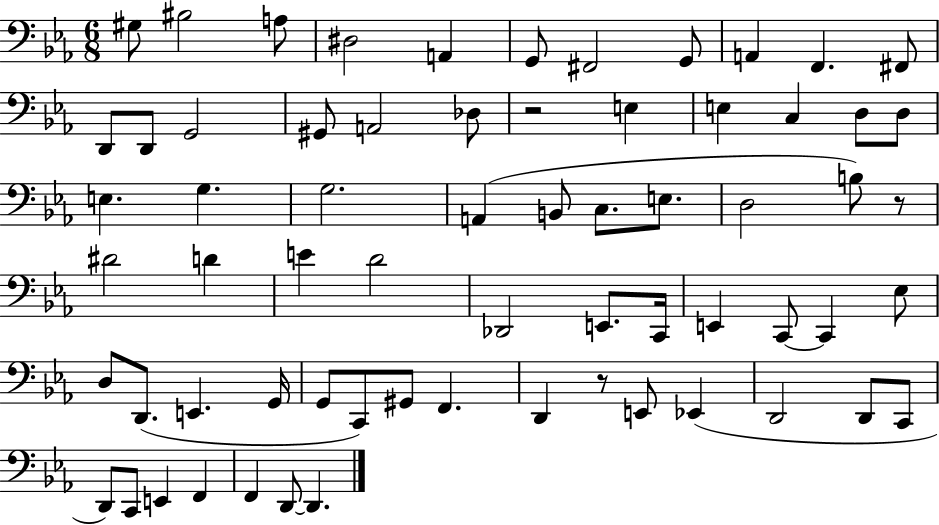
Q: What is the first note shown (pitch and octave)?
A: G#3